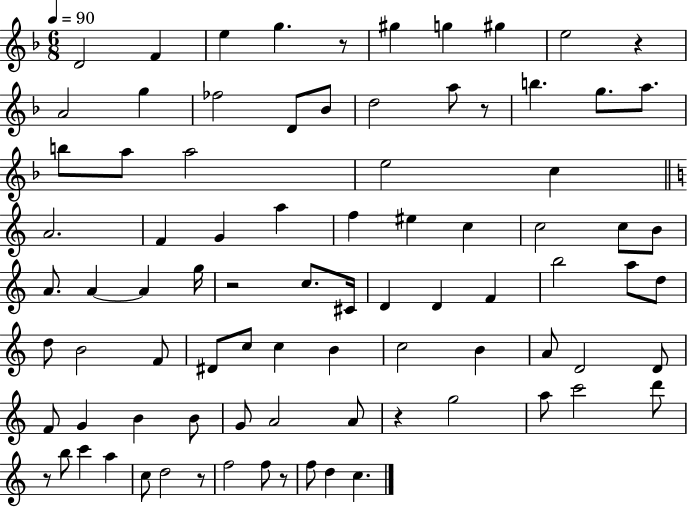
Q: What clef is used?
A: treble